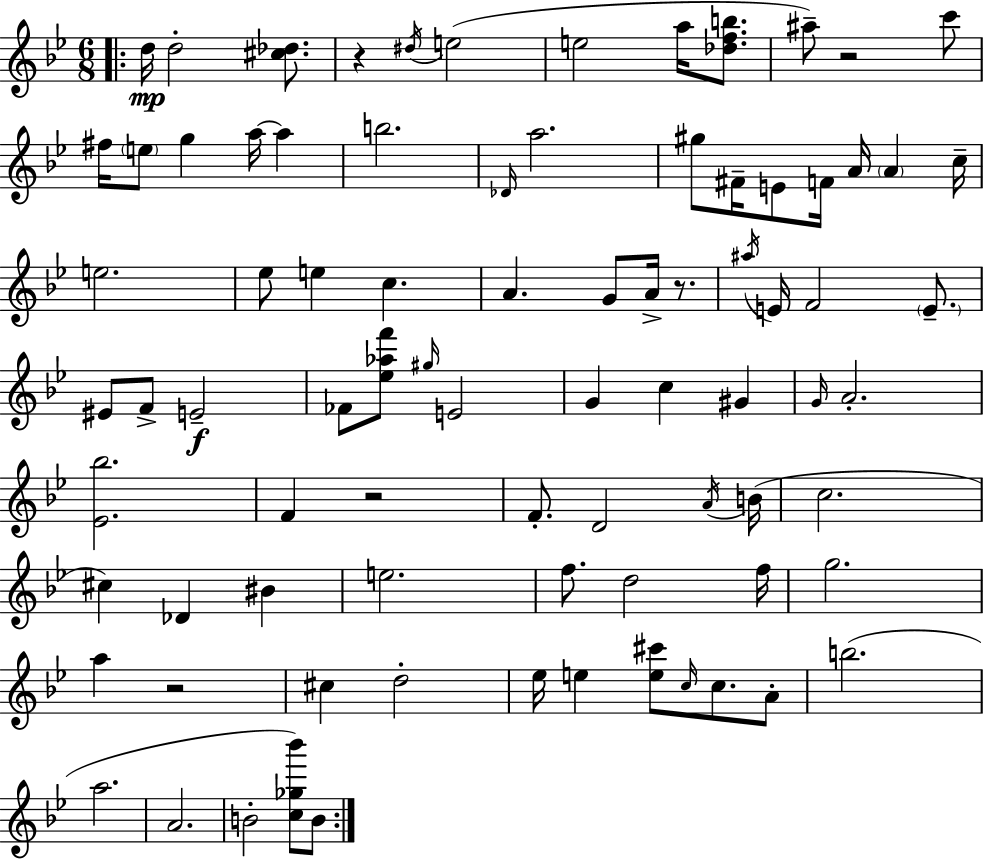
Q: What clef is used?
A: treble